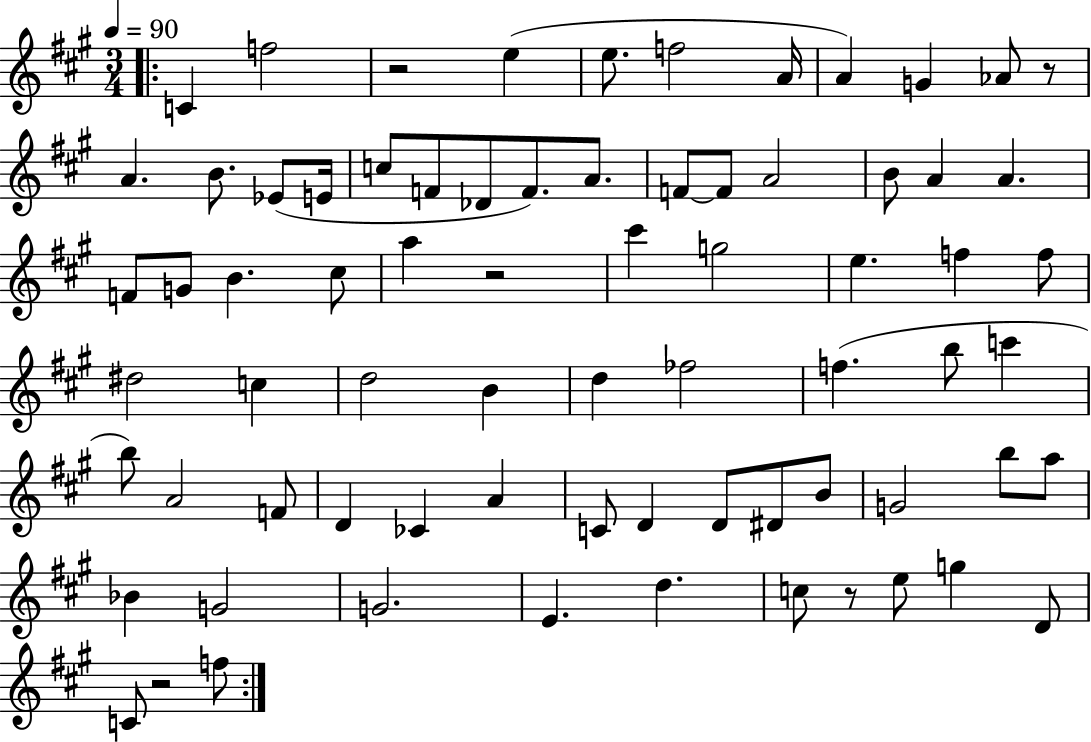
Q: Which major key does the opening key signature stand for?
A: A major